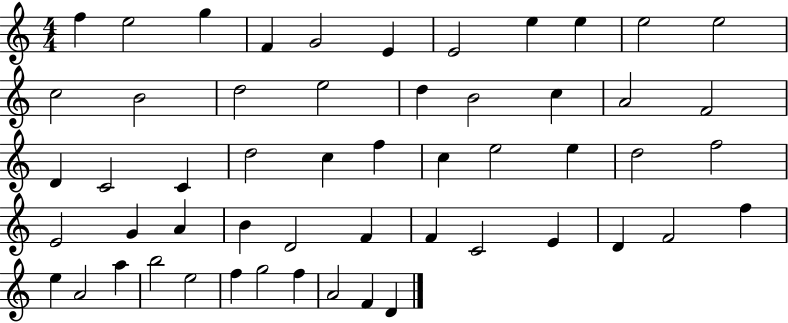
X:1
T:
M:4/4
L:1/8
K:C
f2 e4 g2 | F2 G4 E2 | E4 e2 e2 | e4 e4 |
c4 B4 | d4 e4 | d2 B4 c2 | A4 F4 |
D2 C4 C2 | d4 c2 f2 | c2 e4 e2 | d4 f4 |
E4 G2 A2 | B2 D4 F2 | F2 C4 E2 | D2 F4 f2 |
e2 A4 a2 | b4 e4 | f2 g4 f2 | A4 F2 D2 |]